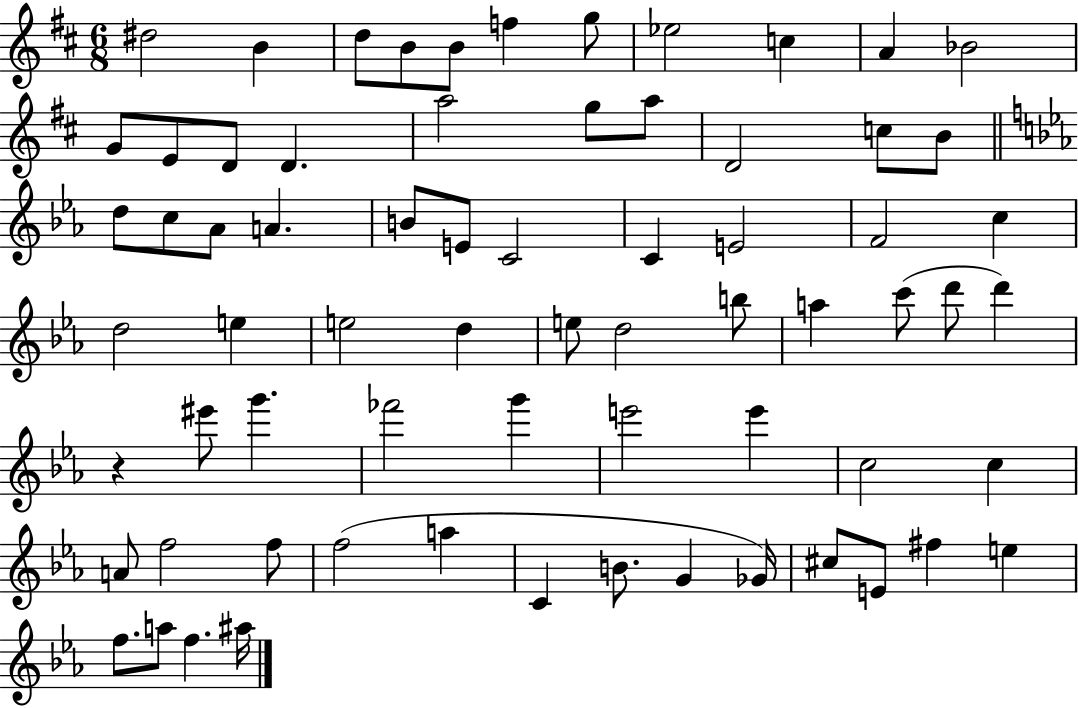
D#5/h B4/q D5/e B4/e B4/e F5/q G5/e Eb5/h C5/q A4/q Bb4/h G4/e E4/e D4/e D4/q. A5/h G5/e A5/e D4/h C5/e B4/e D5/e C5/e Ab4/e A4/q. B4/e E4/e C4/h C4/q E4/h F4/h C5/q D5/h E5/q E5/h D5/q E5/e D5/h B5/e A5/q C6/e D6/e D6/q R/q E#6/e G6/q. Fb6/h G6/q E6/h E6/q C5/h C5/q A4/e F5/h F5/e F5/h A5/q C4/q B4/e. G4/q Gb4/s C#5/e E4/e F#5/q E5/q F5/e. A5/e F5/q. A#5/s